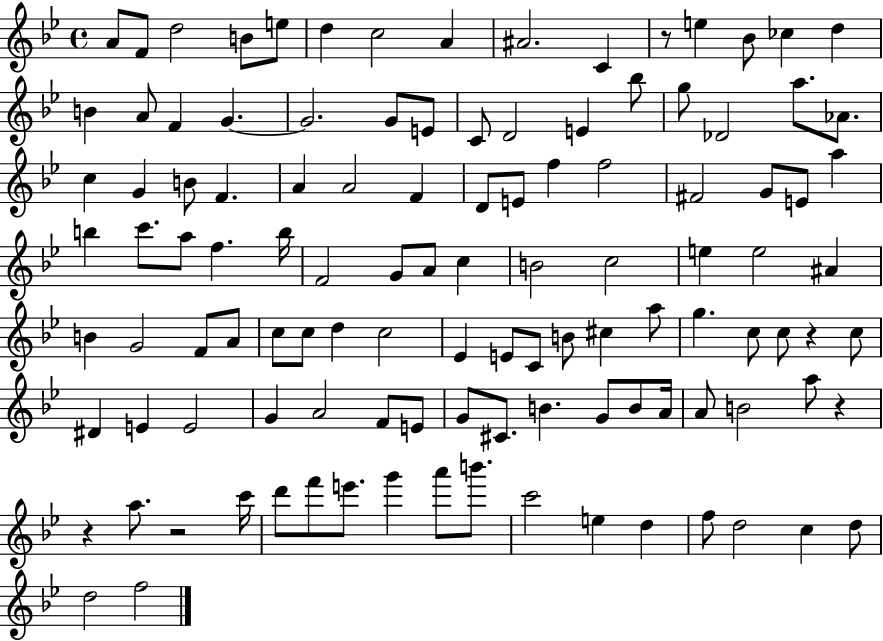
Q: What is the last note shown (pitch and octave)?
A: F5